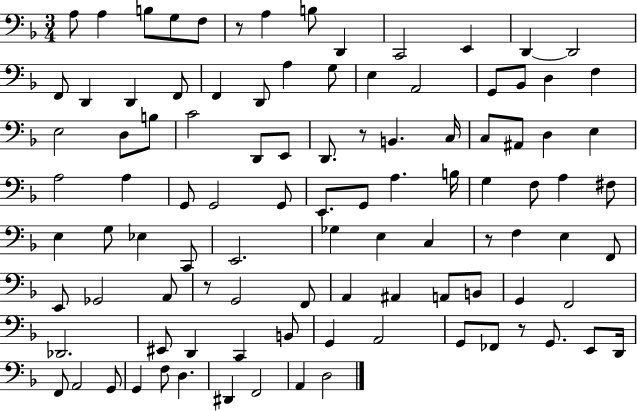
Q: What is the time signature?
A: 3/4